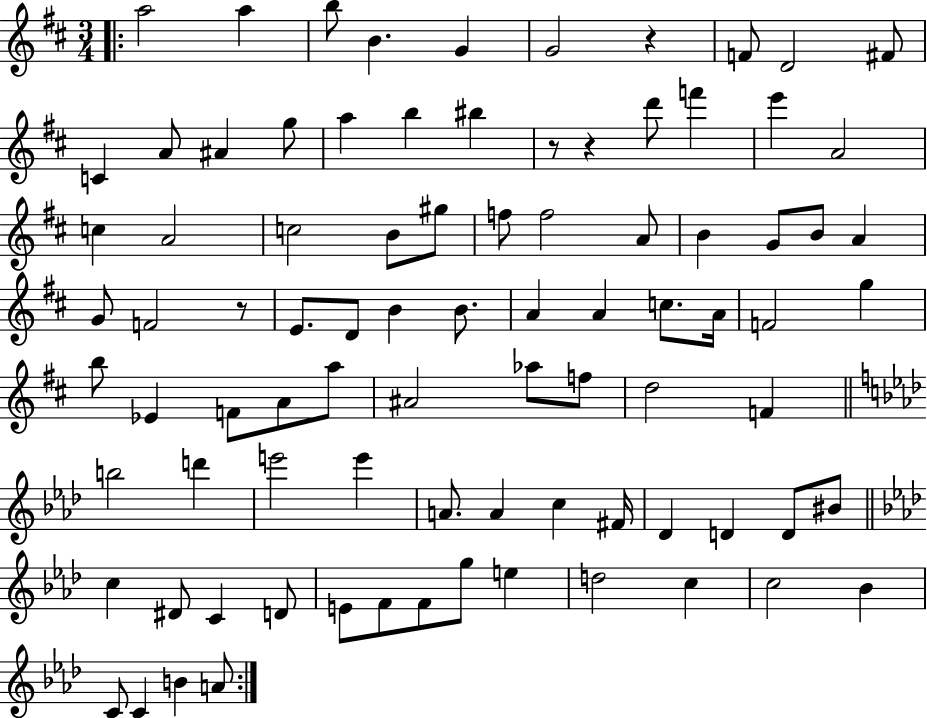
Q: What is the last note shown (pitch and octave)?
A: A4